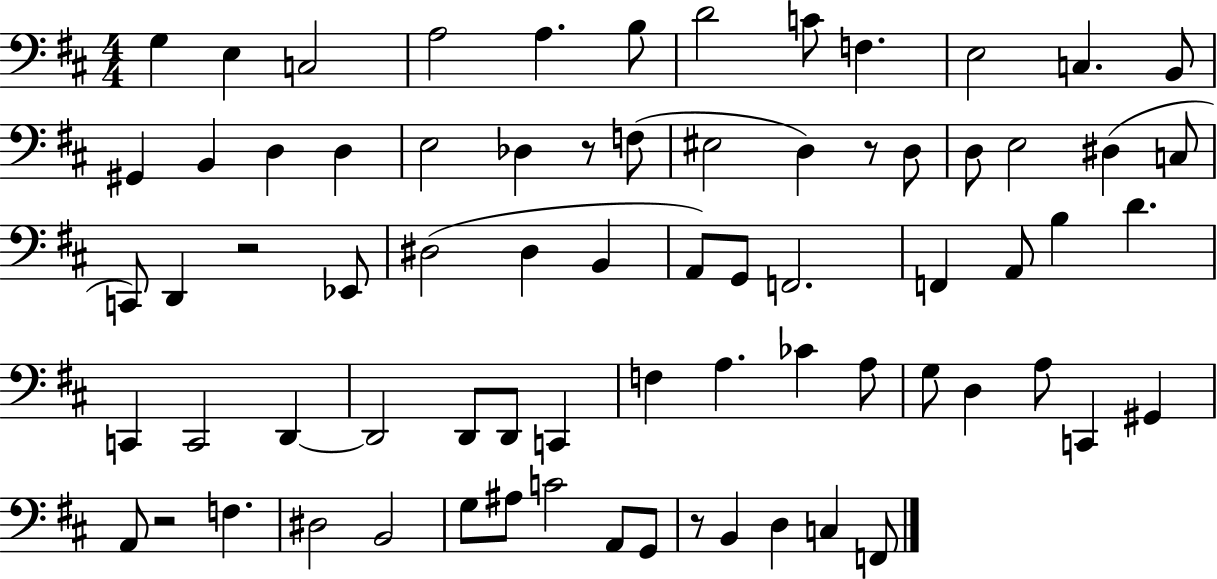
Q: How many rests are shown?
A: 5